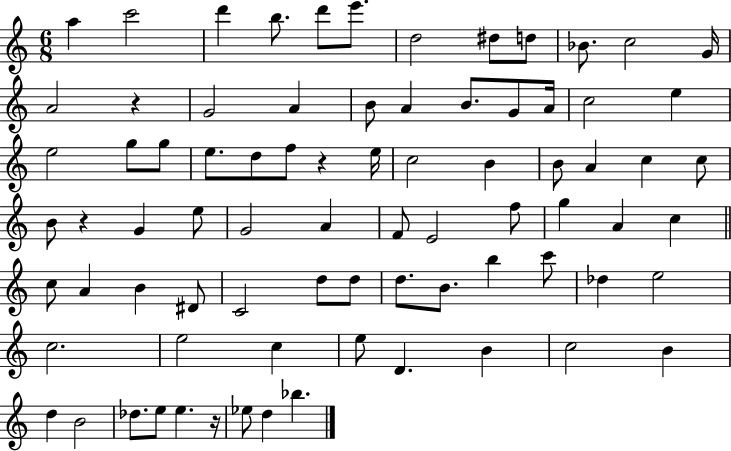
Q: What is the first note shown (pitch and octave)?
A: A5